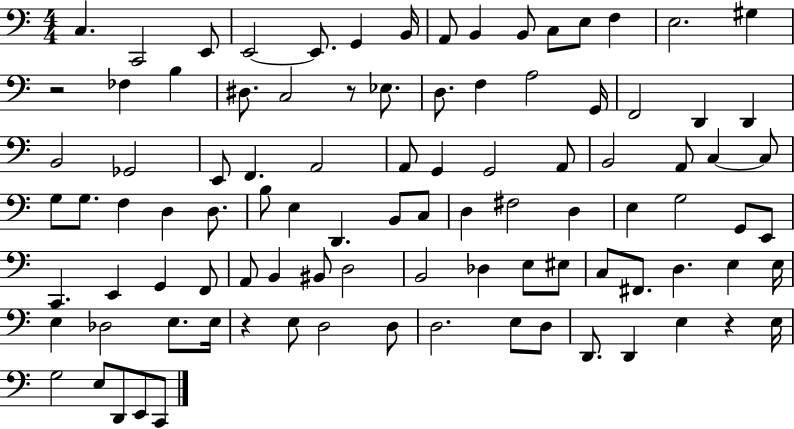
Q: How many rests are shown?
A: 4